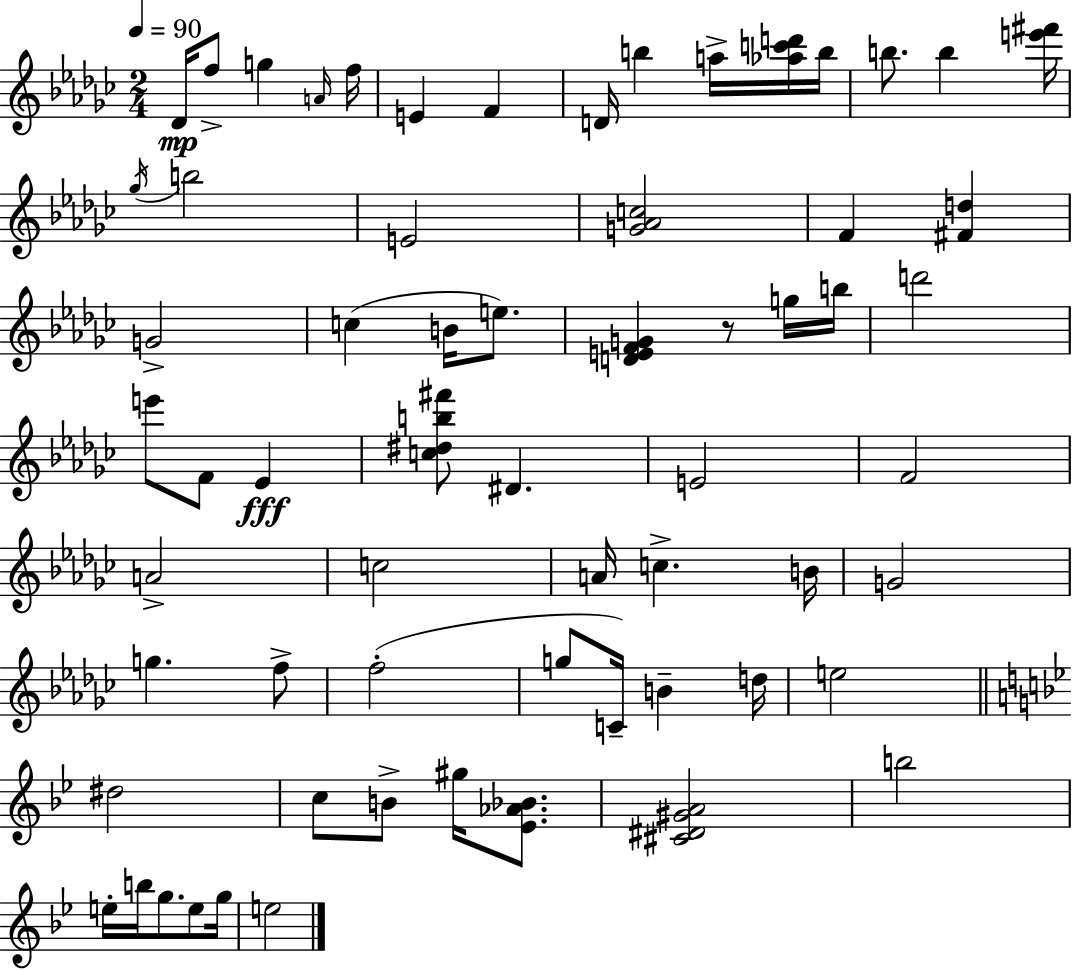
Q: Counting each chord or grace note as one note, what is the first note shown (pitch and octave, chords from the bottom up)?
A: Db4